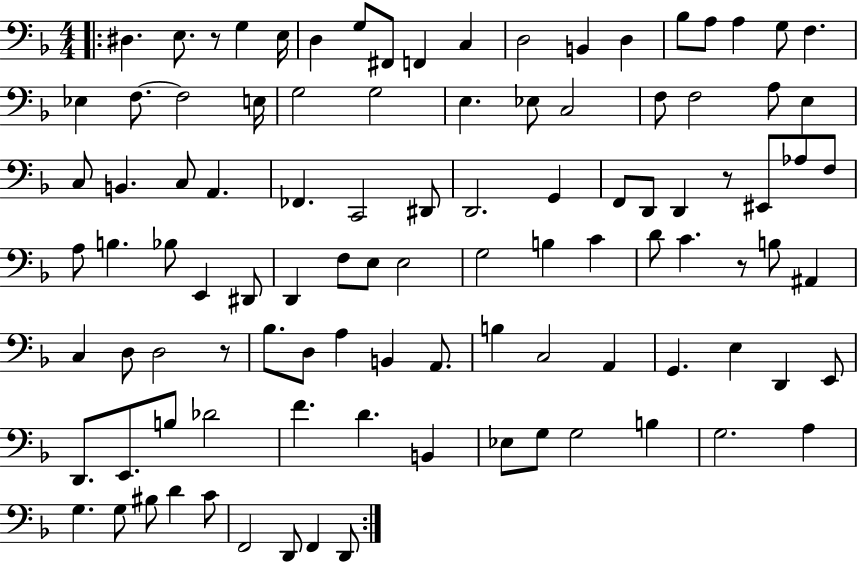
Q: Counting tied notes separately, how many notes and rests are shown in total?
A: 102